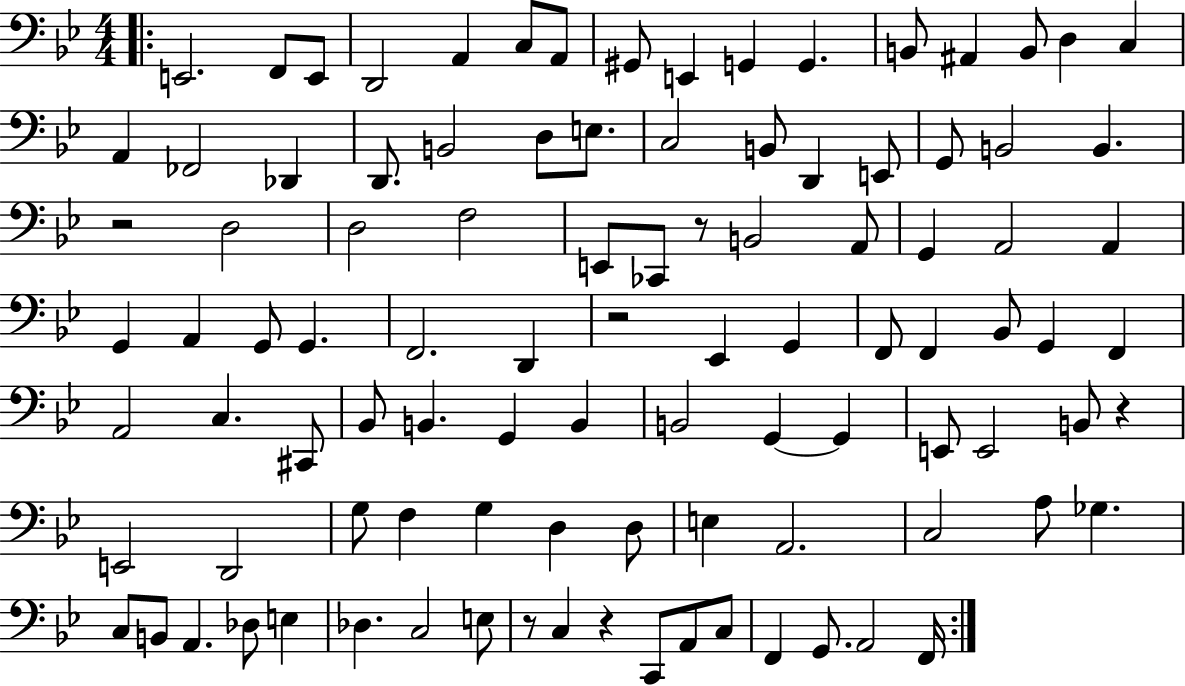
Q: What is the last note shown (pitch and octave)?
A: F2